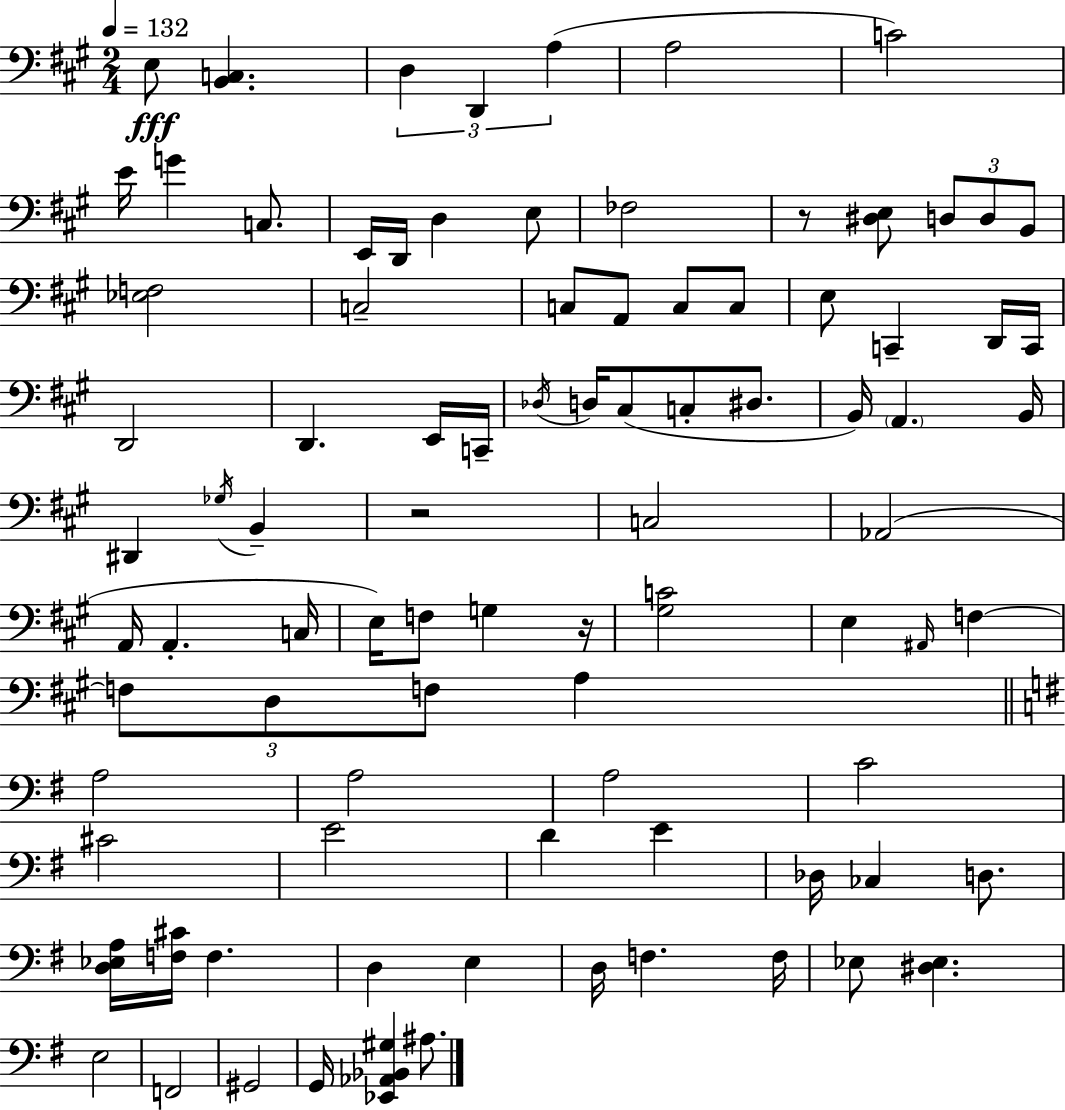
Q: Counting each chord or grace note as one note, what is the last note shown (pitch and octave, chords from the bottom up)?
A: A#3